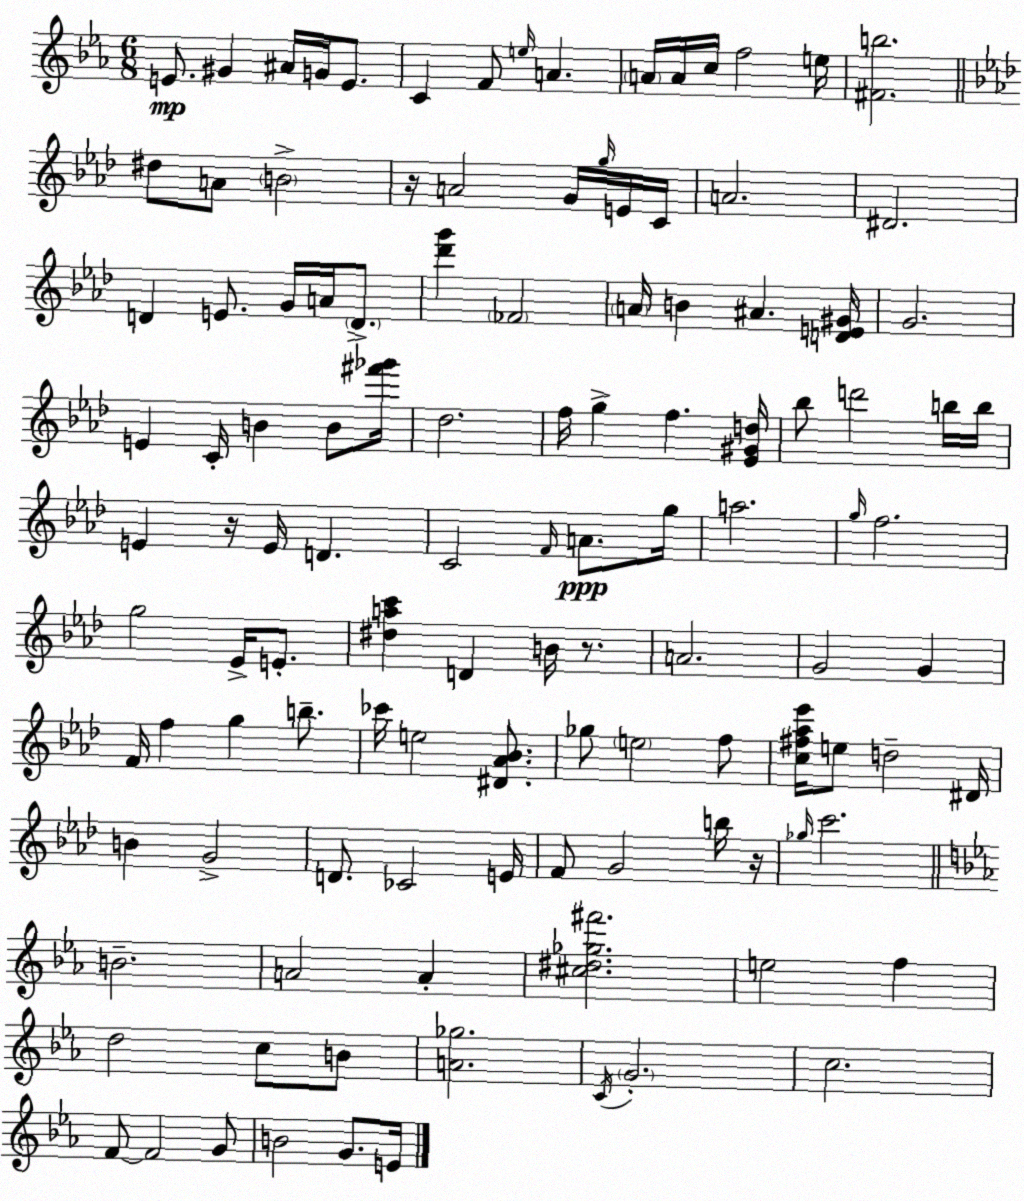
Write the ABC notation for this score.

X:1
T:
M:6/8
L:1/8
K:Eb
!mp!=E3/2 ^G2 ^A/2 =G/2 =E3/2 | C2 F {=e/2} =A3 | =A/2 =A/2 c/2 f4 =e/2 | [^F=b]6 ||
K:Ab
^d =A !accent!=B4 | z/2 =A4 G/2 {g/2} =E/2 C/2 | =A6 | ^D6 |
=D2 =E3/2 G/2 =A/2 !accent!=D3/2 | [d'g']2 _F4 | =A/2 =B2 ^A3 [=D=E^G]/2 | G6 |
=E2 .C/2 =B2 =B [^f'_g']/2 | d6 | f/2 !accent!g2 f3 [E^G=d]/2 | b =d'4 =b/2 =b/2 |
=E2 z/2 =E/2 =D3 | C4 {F/2} !ppp!=A3/2 g/2 | =a6 | {g/2} f6 |
g4 !accent!E/2 .=E3/2 | [^d=ac']2 =D2 =B/2 z3/2 | =A6 | G4 G2 |
F/2 f2 g2 !tenuto!=b3/2 | _c'/2 =e4 [^DAB]3/2 | _g =e4 f | [c^fae']/2 =e !tenuto!=d4 ^D/2 |
=B2 !accent!G4 | =D3/2 _C4 =E/2 | F G4 =b/2 z/2 | {_g/2} c'6 ||
K:Eb
!tenuto!=B6 | =A4 .=A2 | [^c^d_g^f']6 | =e4 f2 |
d4 c =B | [=A_g]6 | {/C/2} .G6 | c6 |
F- F4 G | =B4 G3/2 =E/2 |]